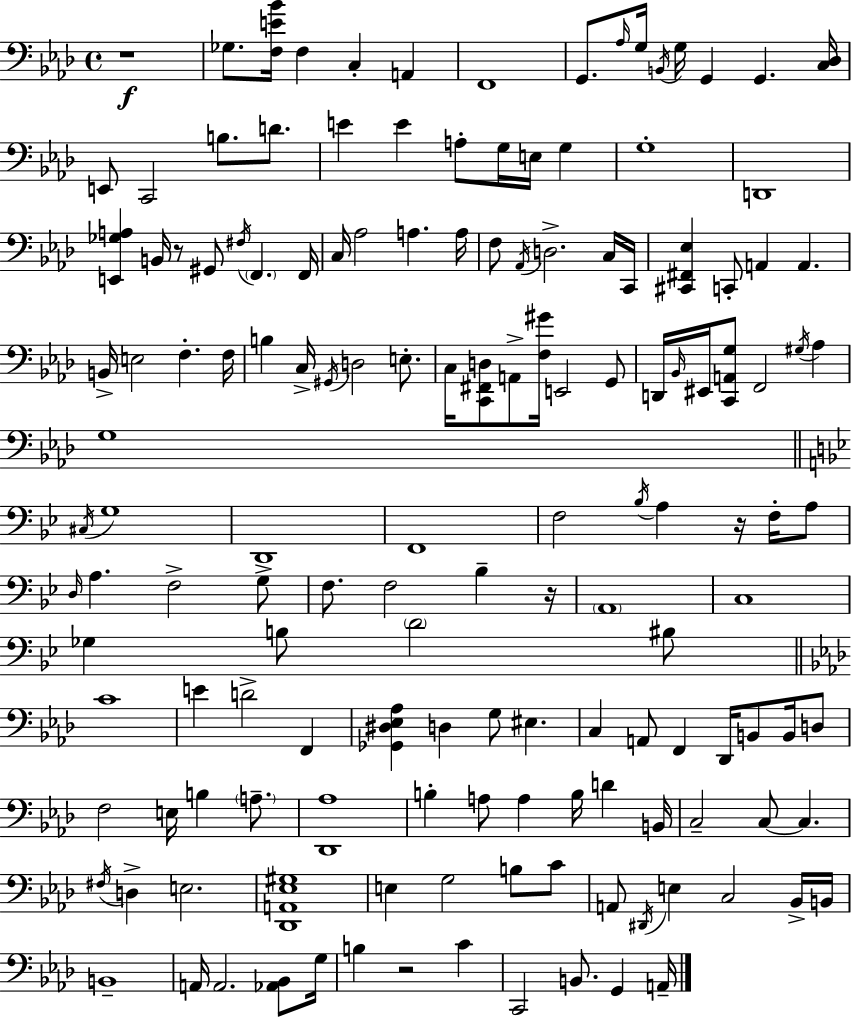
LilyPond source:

{
  \clef bass
  \time 4/4
  \defaultTimeSignature
  \key f \minor
  r1\f | ges8. <f e' bes'>16 f4 c4-. a,4 | f,1 | g,8. \grace { aes16 } g16 \acciaccatura { b,16 } g16 g,4 g,4. <c des>16 | \break e,8 c,2 b8. d'8. | e'4 e'4 a8-. g16 e16 g4 | g1-. | d,1 | \break <e, ges a>4 b,16 r8 gis,8 \acciaccatura { fis16 } \parenthesize f,4. f,16 | c16 aes2 a4. a16 | f8 \acciaccatura { aes,16 } d2.-> c16 c,16 | <cis, fis, ees>4 c,8-. a,4 a,4. | \break b,16-> e2 f4.-. f16 | b4 c16-> \acciaccatura { gis,16 } d2 e8.-. | c16 <c, fis, d>8 a,8-> <f gis'>16 e,2 g,8 | d,16 \grace { bes,16 } eis,16 <c, a, g>8 f,2 \acciaccatura { gis16 } aes4 | \break g1 | \bar "||" \break \key g \minor \acciaccatura { cis16 } g1 | d,1 | f,1 | f2 \acciaccatura { bes16 } a4 r16 f16-. a8 | \break \grace { d16 } a4. f2-> g8-> | f8. f2 bes4-- r16 | \parenthesize a,1 | c1 | \break ges4 b8 \parenthesize d'2 bis8 | \bar "||" \break \key aes \major c'1 | e'4 d'2-> f,4 | <ges, dis ees aes>4 d4 g8 eis4. | c4 a,8 f,4 des,16 b,8 b,16 d8 | \break f2 e16 b4 \parenthesize a8.-- | <des, aes>1 | b4-. a8 a4 b16 d'4 b,16 | c2-- c8~ c4. | \break \acciaccatura { fis16 } d4-> e2. | <des, a, ees gis>1 | e4 g2 b8 c'8 | a,8 \acciaccatura { dis,16 } e4 c2 bes,16-> b,16 | \break b,1-- | a,16 a,2. <aes, bes,>8 g16 | b4 r2 c'4 | c,2 b,8. g,4 a,16-- | \break \bar "|."
}